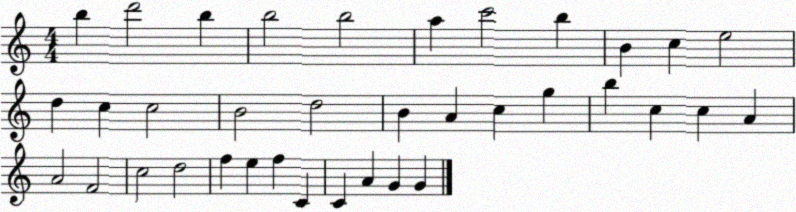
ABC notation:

X:1
T:
M:4/4
L:1/8
K:C
b2 d'4 b2 | b4 b4 | a2 c'4 b2 | B2 c2 e4 |
d2 c2 c4 | B4 d4 | B2 A2 c2 g2 | b2 c2 c2 A2 |
A4 F4 | c4 d4 | f2 e2 f2 C2 | C2 A2 G2 G2 |]